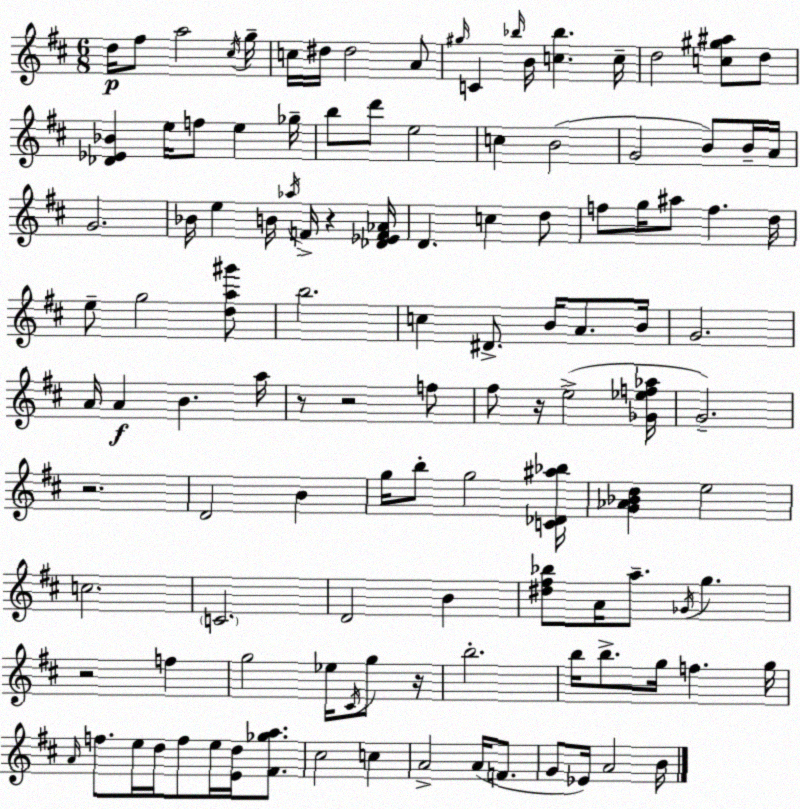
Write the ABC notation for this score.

X:1
T:
M:6/8
L:1/8
K:D
!p!d/2 f a4 {/c/2} !tenuto!g/2 | =c/2 ^d/2 ^d4 A | {^g/2} =C2 {_b/2} =B/2 [=c_b]3 !tenuto!=c/2 | d4 [=c^g^a] d |
[_D_E_B]2 =e/2 =f =e2 !tenuto!_g/2 | b d' e4 | =c2 (B4 | G4 B) !tenuto!B/2 A/2 |
G6 | _B/2 e2 =B/2 {/_a/2} !accent!=F/2 z2 [_D_E=F_A]/2 | D3 =c2 d | =f g/2 ^a =f3 d/2 |
!tenuto!e g4 [da^g'] | b6 | =c2 !accent!^D3/2 B/2 A3/2 B/2 | G6 |
A/2 !f!A2 B3 a/2 | z z4 =f | f z/2 (!accent!e4 [_G_e=f_a]/2 | !tenuto!G6) |
z6 | D4 B2 | g/2 .b g4 [=C_D^a_b]/2 | [G_A_Bd]2 e4 |
=c6 | =C6 | D4 B2 | [^df_b] A/2 !tenuto!a3/2 {/_G/2} =g3 |
z4 =f2 | g4 _e/2 {/C/2} g z/2 | .b6 | b/2 !accent!b3/2 g/2 =f3 g/2 |
{A/2} =f3/2 e/2 d/2 =f e/2 [Ed]/2 [^F_ga]3/2 | c4 =c2 | !accent!A4 (A/2 =F3/2 | G _E/2) A4 B/2 |]